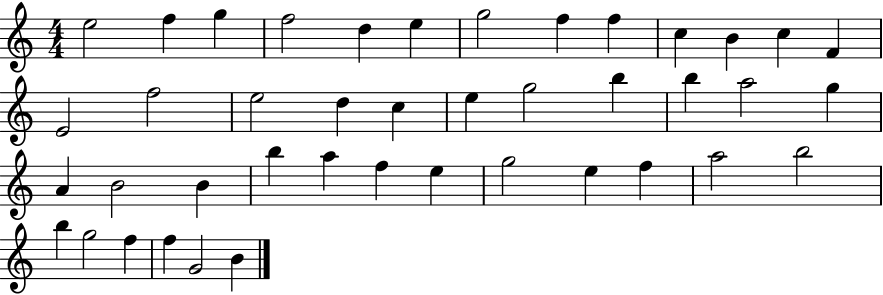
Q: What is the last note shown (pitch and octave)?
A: B4